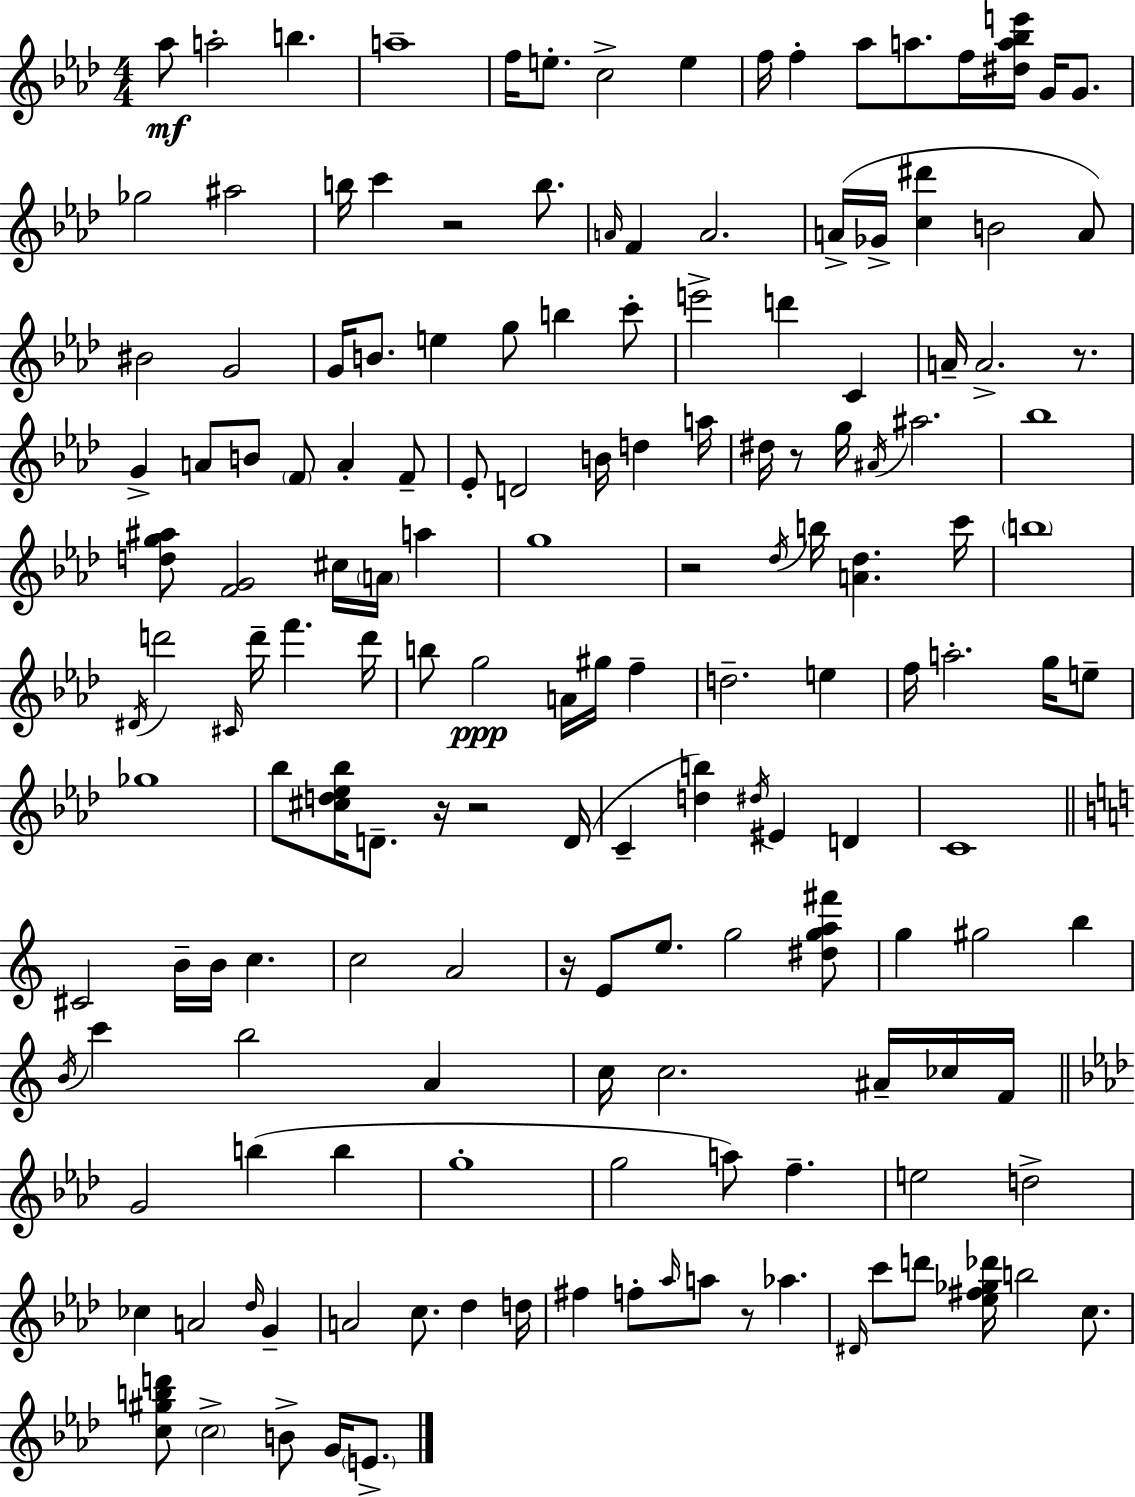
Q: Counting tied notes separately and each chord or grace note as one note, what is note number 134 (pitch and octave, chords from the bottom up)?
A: C5